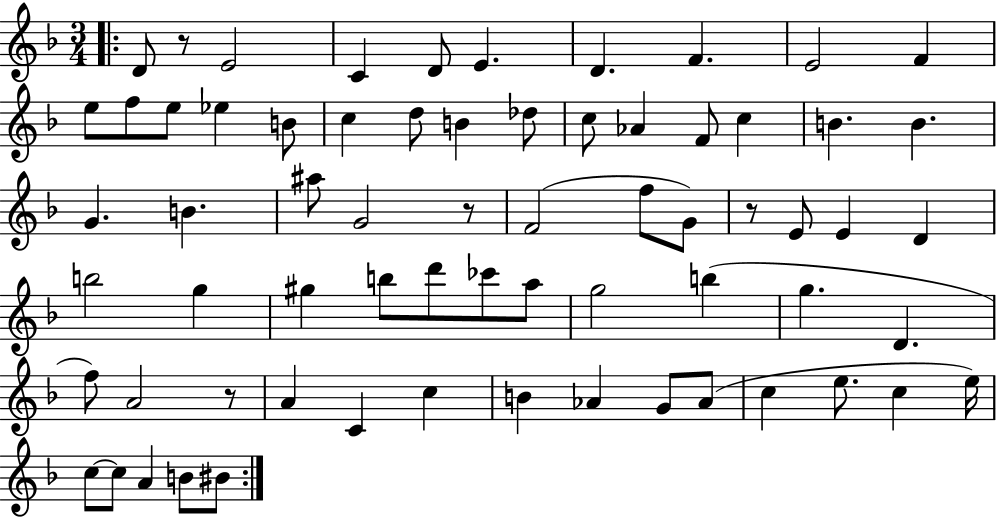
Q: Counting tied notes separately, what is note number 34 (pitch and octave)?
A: D4